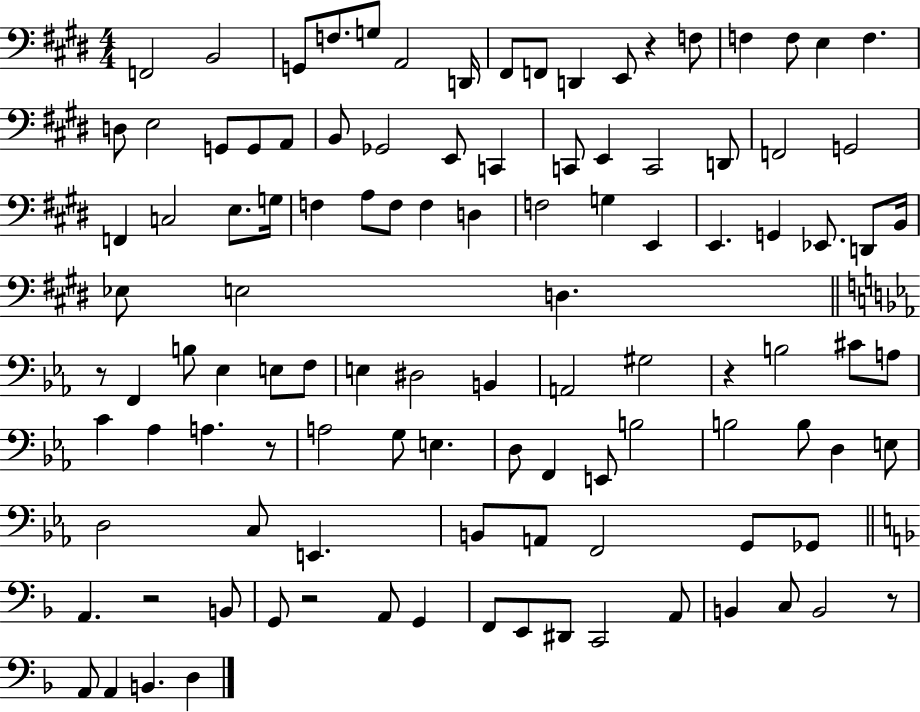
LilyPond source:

{
  \clef bass
  \numericTimeSignature
  \time 4/4
  \key e \major
  f,2 b,2 | g,8 f8. g8 a,2 d,16 | fis,8 f,8 d,4 e,8 r4 f8 | f4 f8 e4 f4. | \break d8 e2 g,8 g,8 a,8 | b,8 ges,2 e,8 c,4 | c,8 e,4 c,2 d,8 | f,2 g,2 | \break f,4 c2 e8. g16 | f4 a8 f8 f4 d4 | f2 g4 e,4 | e,4. g,4 ees,8. d,8 b,16 | \break ees8 e2 d4. | \bar "||" \break \key c \minor r8 f,4 b8 ees4 e8 f8 | e4 dis2 b,4 | a,2 gis2 | r4 b2 cis'8 a8 | \break c'4 aes4 a4. r8 | a2 g8 e4. | d8 f,4 e,8 b2 | b2 b8 d4 e8 | \break d2 c8 e,4. | b,8 a,8 f,2 g,8 ges,8 | \bar "||" \break \key d \minor a,4. r2 b,8 | g,8 r2 a,8 g,4 | f,8 e,8 dis,8 c,2 a,8 | b,4 c8 b,2 r8 | \break a,8 a,4 b,4. d4 | \bar "|."
}